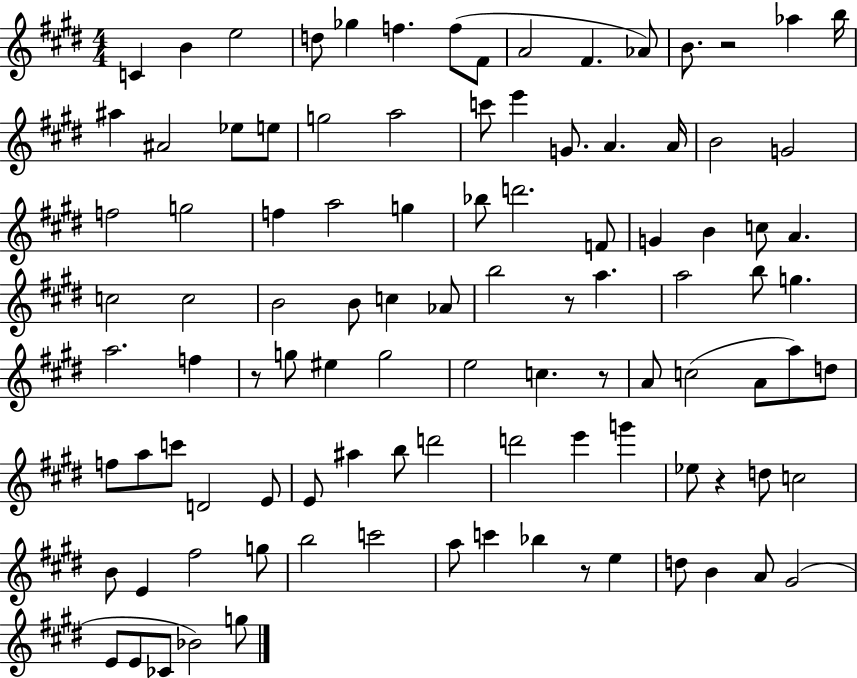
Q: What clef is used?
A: treble